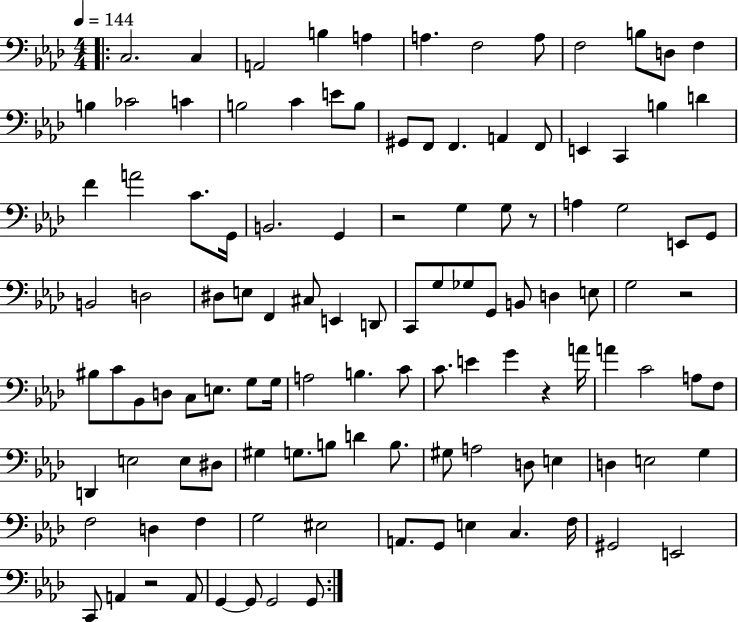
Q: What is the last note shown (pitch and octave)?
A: G2